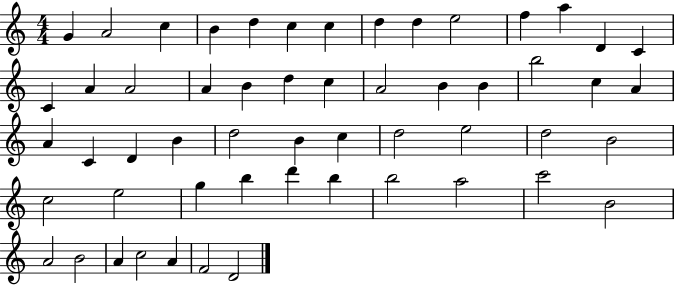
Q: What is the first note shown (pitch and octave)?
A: G4